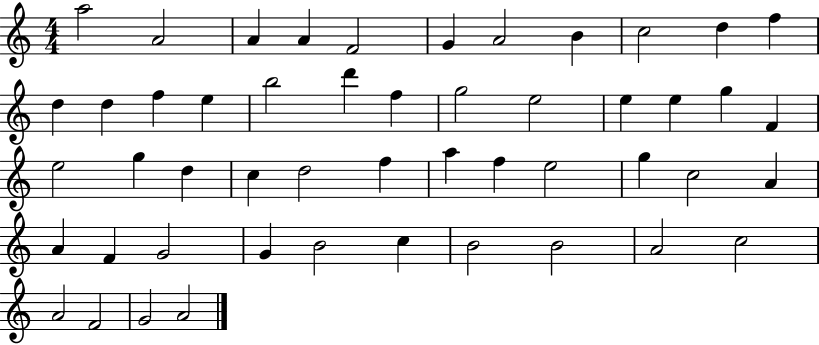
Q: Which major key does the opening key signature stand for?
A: C major